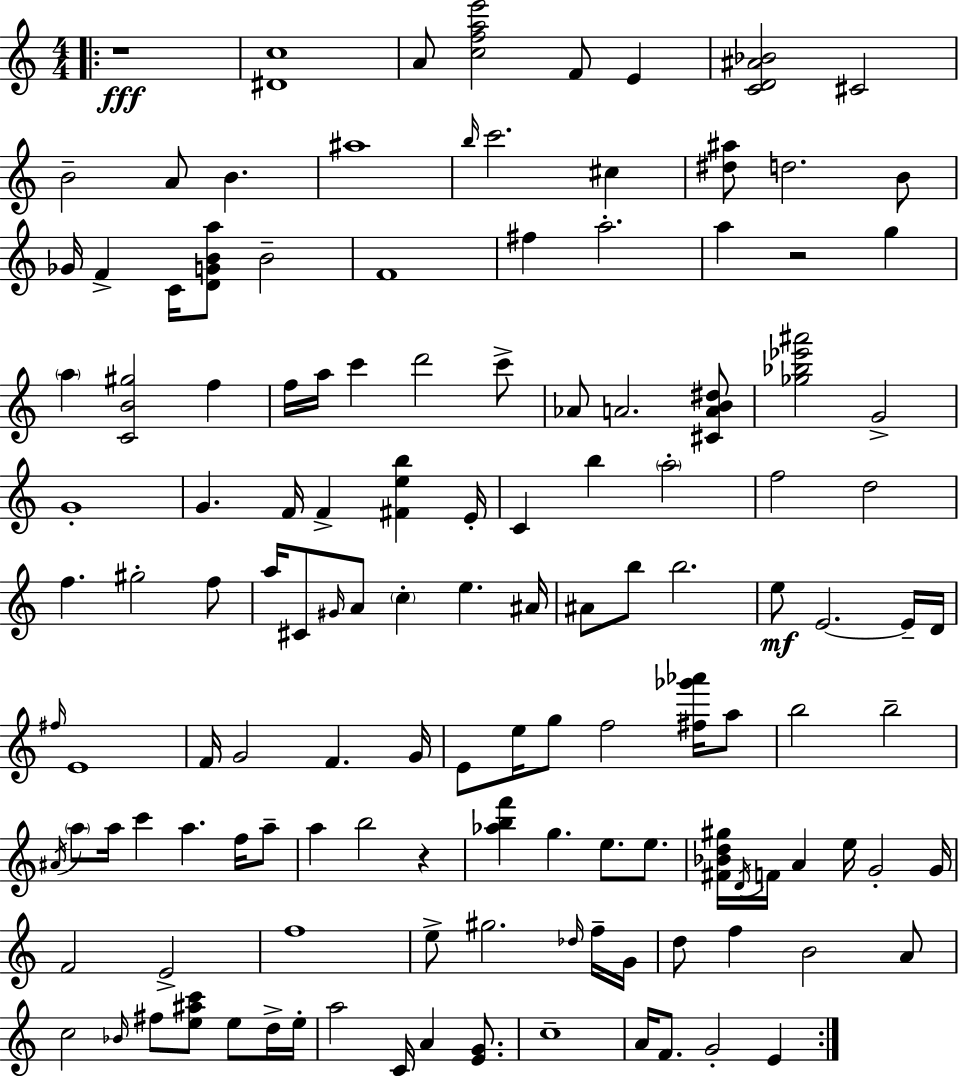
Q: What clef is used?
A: treble